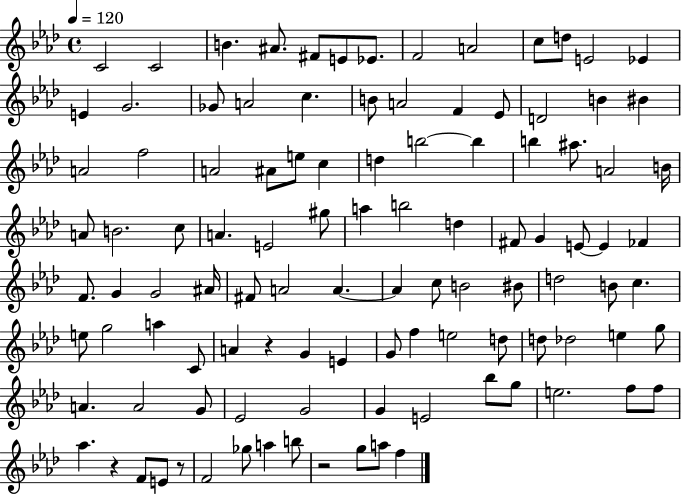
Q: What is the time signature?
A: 4/4